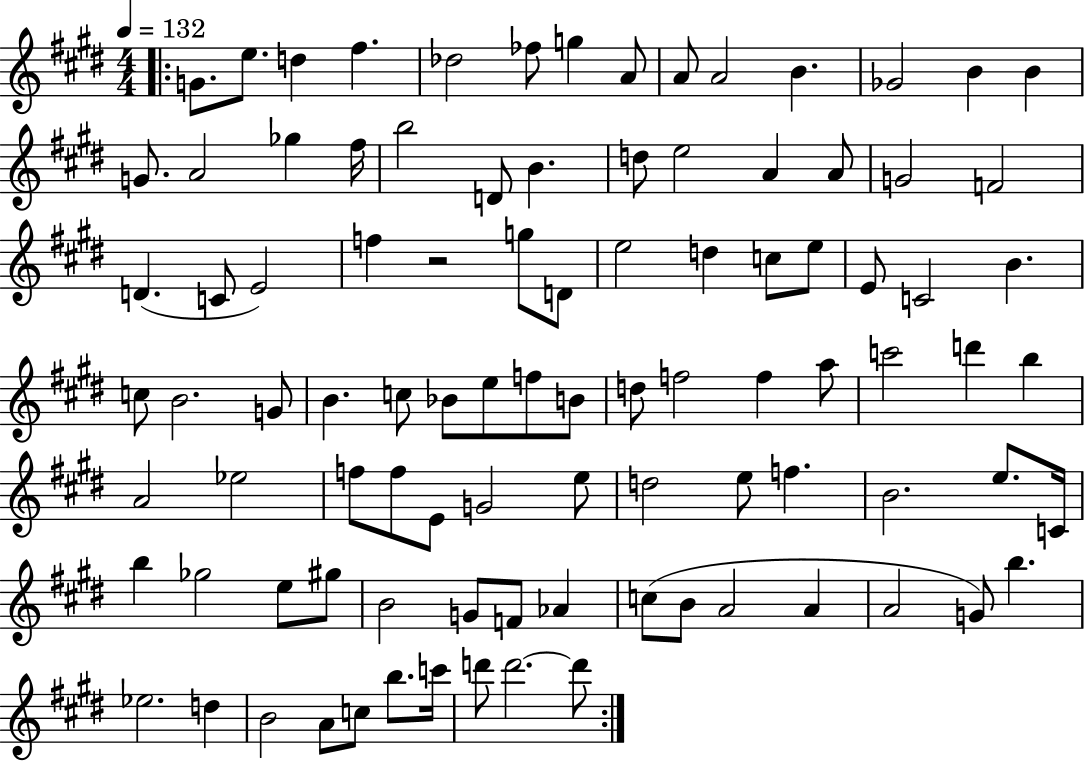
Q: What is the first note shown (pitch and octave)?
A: G4